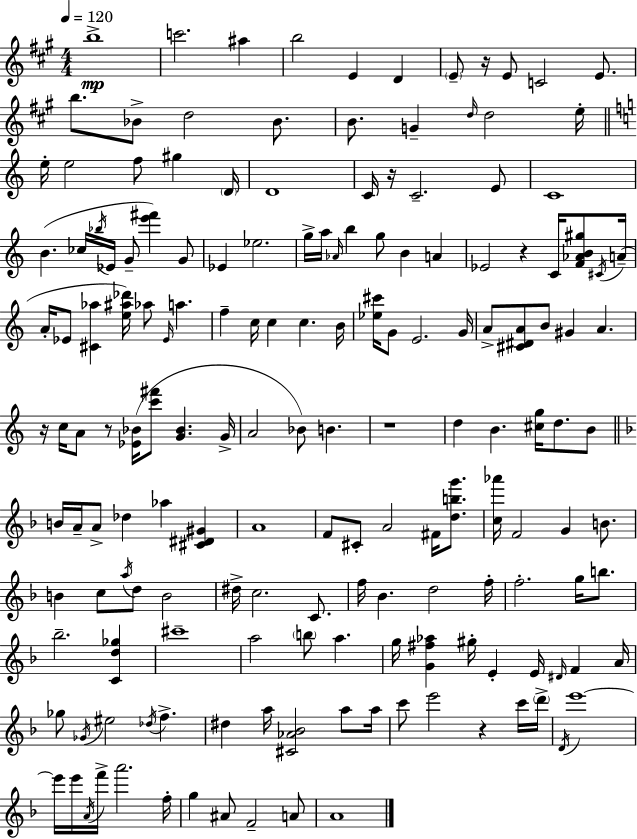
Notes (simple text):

B5/w C6/h. A#5/q B5/h E4/q D4/q E4/e R/s E4/e C4/h E4/e. B5/e. Bb4/e D5/h Bb4/e. B4/e. G4/q {D5/s} D5/h E5/s E5/s E5/h F5/e G#5/q D4/s D4/w C4/s R/s C4/h. E4/e C4/w B4/q. Cb5/s {Bb5/s} Eb4/s G4/e [E6,F#6]/q G4/e Eb4/q Eb5/h. G5/s A5/s {Ab4/s} B5/q G5/e B4/q A4/q Eb4/h R/q C4/s [F4,Ab4,B4,G#5]/e {C#4/s} A4/s A4/s Eb4/e [C#4,Ab5]/q [E5,A#5,Db6]/s Ab5/e {Eb4/s} A5/q. F5/q C5/s C5/q C5/q. B4/s [Eb5,C#6]/s G4/e E4/h. G4/s A4/e [C#4,D#4,A4]/e B4/e G#4/q A4/q. R/s C5/s A4/e R/e [Eb4,Bb4]/s [C6,F#6]/e [G4,Bb4]/q. G4/s A4/h Bb4/e B4/q. R/w D5/q B4/q. [C#5,G5]/s D5/e. B4/e B4/s A4/s A4/e Db5/q Ab5/q [C#4,D#4,G#4]/q A4/w F4/e C#4/e A4/h F#4/s [D5,B5,G6]/e. [C5,Ab6]/s F4/h G4/q B4/e. B4/q C5/e {A5/s} D5/e B4/h D#5/s C5/h. C4/e. F5/s Bb4/q. D5/h F5/s F5/h. G5/s B5/e. Bb5/h. [C4,D5,Gb5]/q C#6/w A5/h B5/e A5/q. G5/s [G4,F#5,Ab5]/q G#5/s E4/q E4/s {D#4/s} F4/q A4/s Gb5/e {Gb4/s} E#5/h {Db5/s} F5/q. D#5/q A5/s [C#4,Ab4,Bb4]/h A5/e A5/s C6/e E6/h R/q C6/s D6/s {D4/s} E6/w E6/s E6/s {A4/s} F6/s A6/h. F5/s G5/q A#4/e F4/h A4/e A4/w